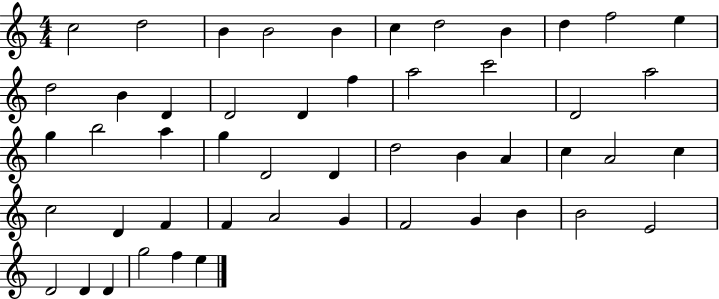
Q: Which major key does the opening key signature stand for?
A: C major